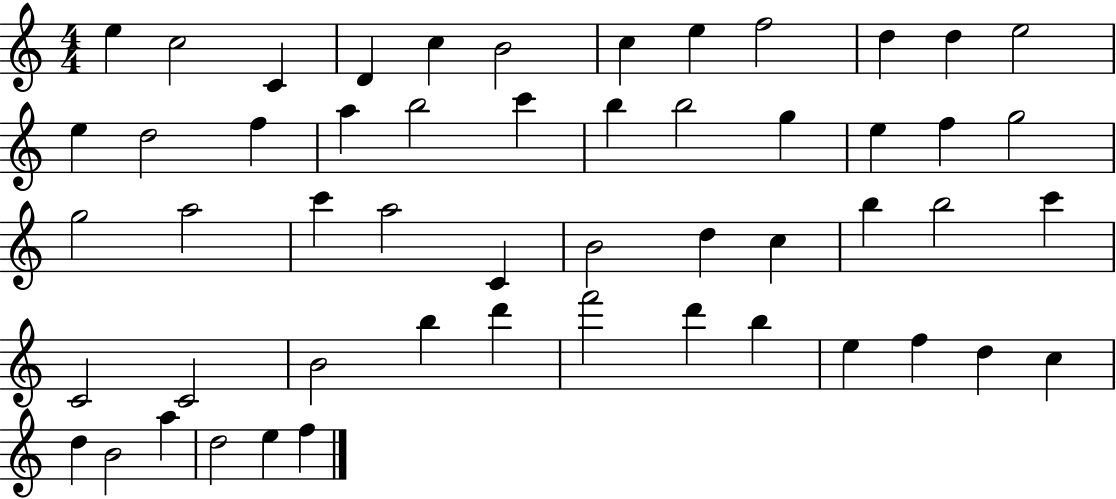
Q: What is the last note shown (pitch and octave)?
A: F5